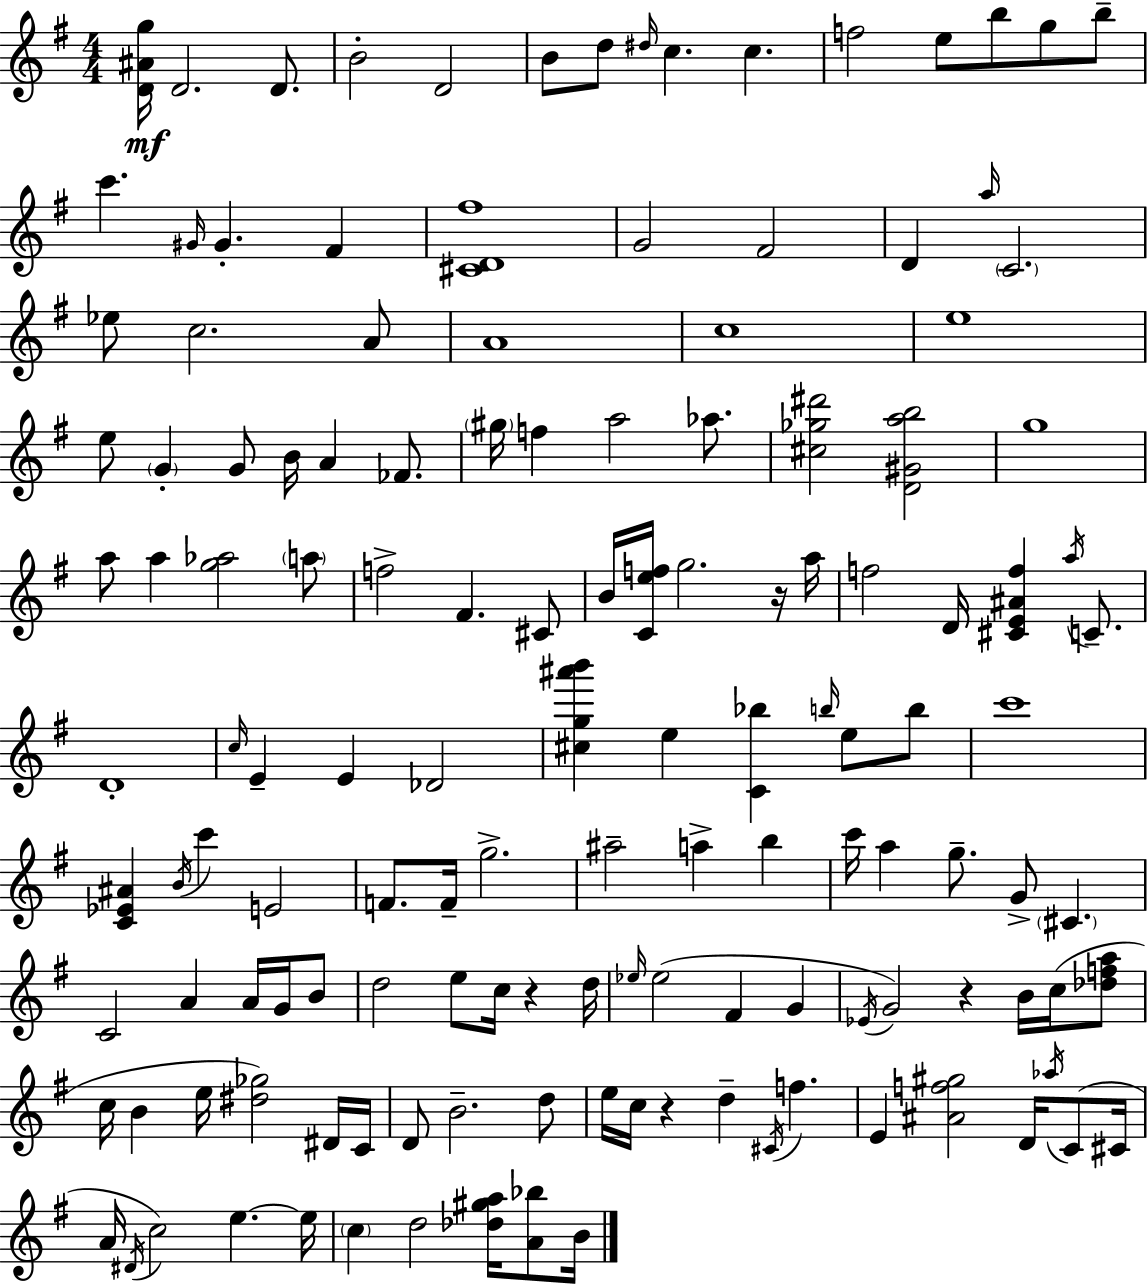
X:1
T:
M:4/4
L:1/8
K:Em
!mf![D^Ag]/2 D6 D3/2 | .B4 D4 | B d {^d/2} c3 c3 | =f4 e b g !tenuto!b |
c'3 {^G/2} .^G3 F2 | [^CDf]8 | G4 F4 | D2 {a/2} C6 |
_e c6 A | A8 | c8 | e8 |
e .G2 G B/2 A2 _F3/2 | ^g/2 =f2 a4 _a3/2 | [^c_g^d']4 [=D^Gab]4 | g8 |
a a2 [g_a]4 =a | !accent!=f4 ^F3 ^C | B/2 [Ce=f]/2 g6 z/2 a/2 | =f4 D/2 [^CE^A=f]2 {/=a/2} !tenuto!=C3/2 |
.D8 | {c/2} !tenuto!E2 E2 _D4 | [^cg^a'b']2 e2 [=C_b]2 {=b/2} e =b | c'8 |
[C_E^A]2 {/B/2} c'2 =E4 | =F3/2 !tenuto!=F/2 !accent!g6 | !tenuto!^a4 !accent!=a2 b2 | c'/2 a2 !tenuto!g3/2 !accent!G ^C3 |
C4 A2 A/2 G/2 B | d4 e c/2 z2 d/2 | {_e/2} (_e4 F2 G2 | {/_E/2} G4) z2 B/2 (c/2 [_d=fa] |
c/2 B2 e/2 [^d_g]4) ^D/2 C/2 | D !tenuto!B6 d | e/2 c/2 z2 !tenuto!d2 {/^C/2} =f3 | E2 [^A=f^g]4 D/2 {/_a/2} (C ^C/2 |
A/2 {/^D/2} c4) e3- e/2 | c2 d4 [_d^ga]/2 [A_b] =B/2 |]